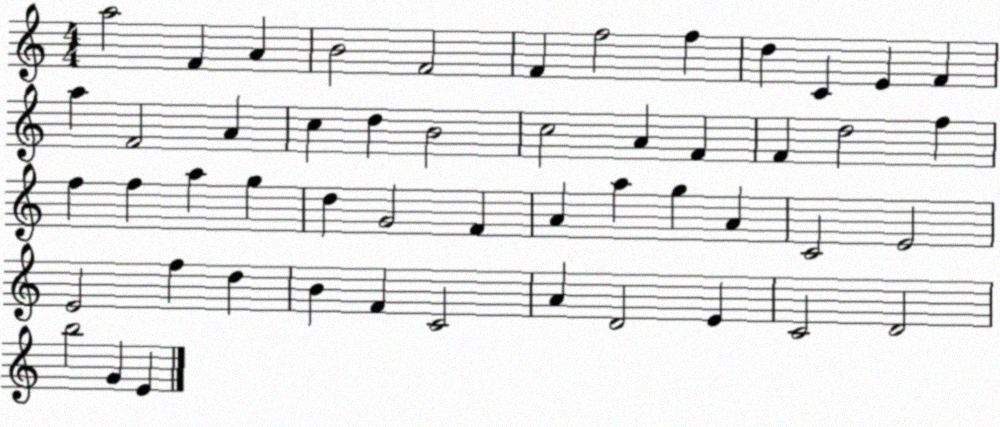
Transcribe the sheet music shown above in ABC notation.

X:1
T:
M:4/4
L:1/8
K:C
a4 F2 A2 | B4 F4 | F2 f4 f2 | d2 C2 E2 F2 |
a2 F4 A2 | c2 d2 B4 | c4 A2 F2 | F2 d4 f2 |
f2 f2 a2 g2 | d2 G4 F2 | A2 a2 g2 A2 | C4 E4 |
E4 f2 d2 | B2 F2 C4 | A2 D4 E2 | C4 D4 |
b4 G2 E2 |]